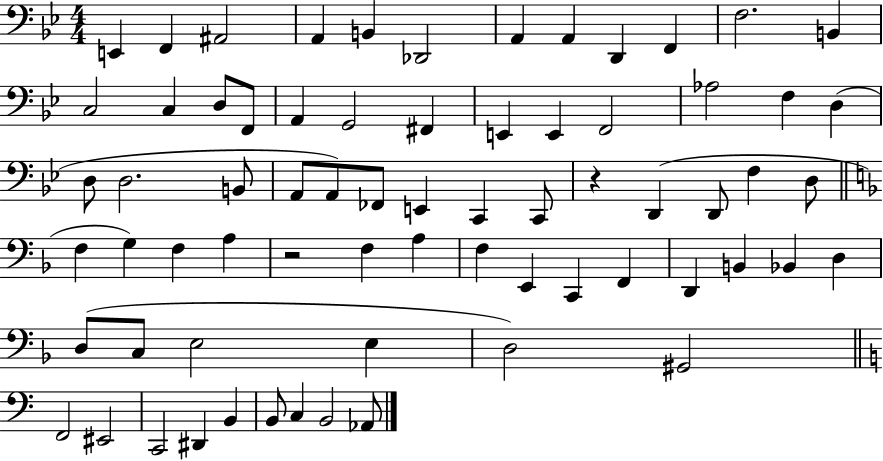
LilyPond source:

{
  \clef bass
  \numericTimeSignature
  \time 4/4
  \key bes \major
  e,4 f,4 ais,2 | a,4 b,4 des,2 | a,4 a,4 d,4 f,4 | f2. b,4 | \break c2 c4 d8 f,8 | a,4 g,2 fis,4 | e,4 e,4 f,2 | aes2 f4 d4( | \break d8 d2. b,8 | a,8 a,8) fes,8 e,4 c,4 c,8 | r4 d,4( d,8 f4 d8 | \bar "||" \break \key f \major f4 g4) f4 a4 | r2 f4 a4 | f4 e,4 c,4 f,4 | d,4 b,4 bes,4 d4 | \break d8( c8 e2 e4 | d2) gis,2 | \bar "||" \break \key a \minor f,2 eis,2 | c,2 dis,4 b,4 | b,8 c4 b,2 aes,8 | \bar "|."
}